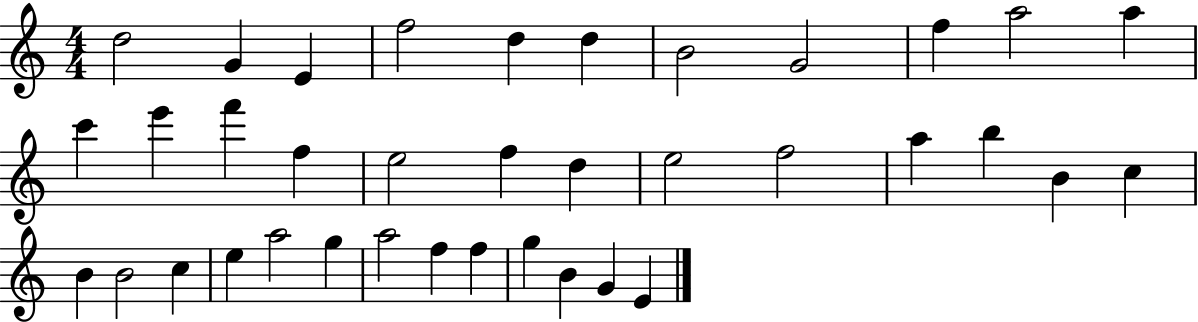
{
  \clef treble
  \numericTimeSignature
  \time 4/4
  \key c \major
  d''2 g'4 e'4 | f''2 d''4 d''4 | b'2 g'2 | f''4 a''2 a''4 | \break c'''4 e'''4 f'''4 f''4 | e''2 f''4 d''4 | e''2 f''2 | a''4 b''4 b'4 c''4 | \break b'4 b'2 c''4 | e''4 a''2 g''4 | a''2 f''4 f''4 | g''4 b'4 g'4 e'4 | \break \bar "|."
}